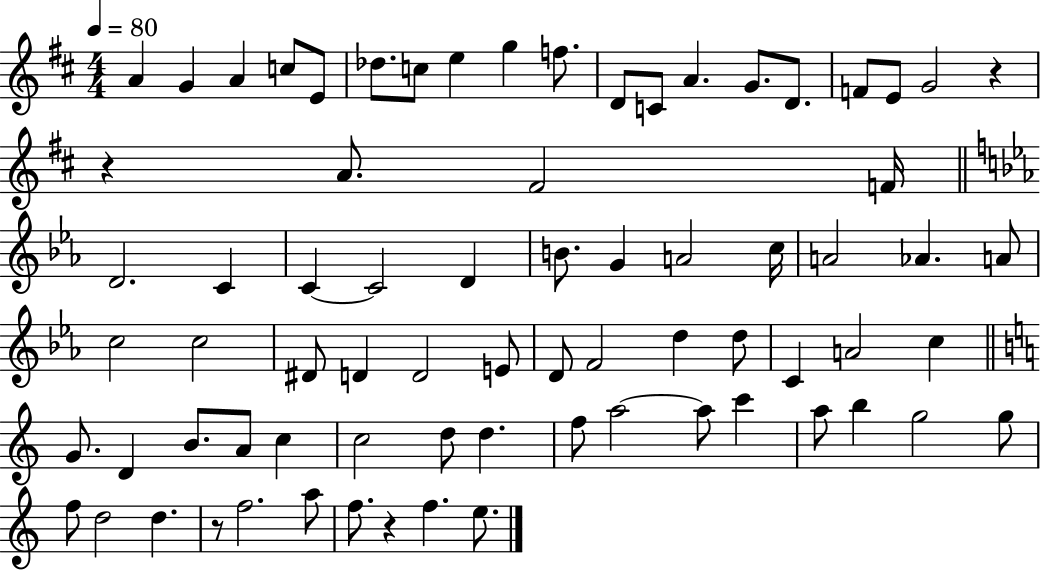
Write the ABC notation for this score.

X:1
T:
M:4/4
L:1/8
Q:1/4=80
K:D
A2 G2 A2 =c E | _d3/2 =c e2 g2 =f3/2 | D =C A3 G3/2 D3/2 | =F E G4 z2 |
z2 A3/2 F4 =F/2 ||
K:Cm
D6 C2 | C2- C4 D2 | =B3/2 G2 =A4 c/2 | =A4 _A3 =A |
c4 c4 | ^D =D2 =D4 =E | D F4 d2 d | C2 =A4 c2 ||
K:C
G3/2 D2 B3/2 A c2 | c4 d d3 | f a4- a c'2 | a b2 g4 g |
f d4 d3 | z f6 a | f3/2 z2 f3 e3/2 |]